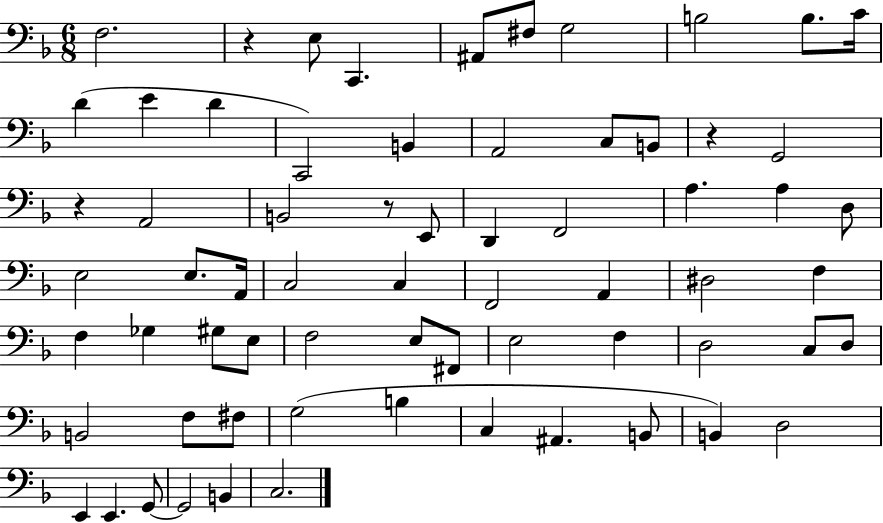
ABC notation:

X:1
T:
M:6/8
L:1/8
K:F clef=bass
F,6 | z2 E, C,,3 | ^A,, ^F, G,4 | =B,4 =B,3/2 C/2 |
(D2 E2 D2 | C,,4) =B,,2 | A,,4 C, =B,, | z2 G,,4 |
z2 A,,4 | =B,,4 z E,, | D,,2 F,,4 | A,3 A,2 D, |
E,4 E,3/2 A,,/2 | C,4 C,2 | F,,4 A,,2 | ^D,4 F,2 |
F,2 _G,2 ^G, E, | F,4 E, ^F,, | E,4 F,2 | D,4 C, D, |
=B,,4 F, ^F, | (G,4 =B,2 | C,2 ^A,,3 =B,, | =B,,2) D,4 |
E,,2 E,,3 G,,- | G,,4 =B,,2 | C,6 |]